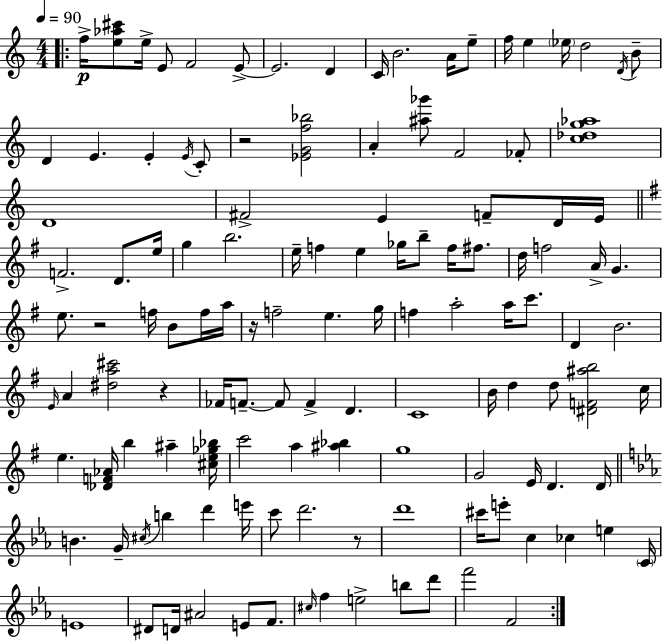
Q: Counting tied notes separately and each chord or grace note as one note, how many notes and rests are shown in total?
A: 125